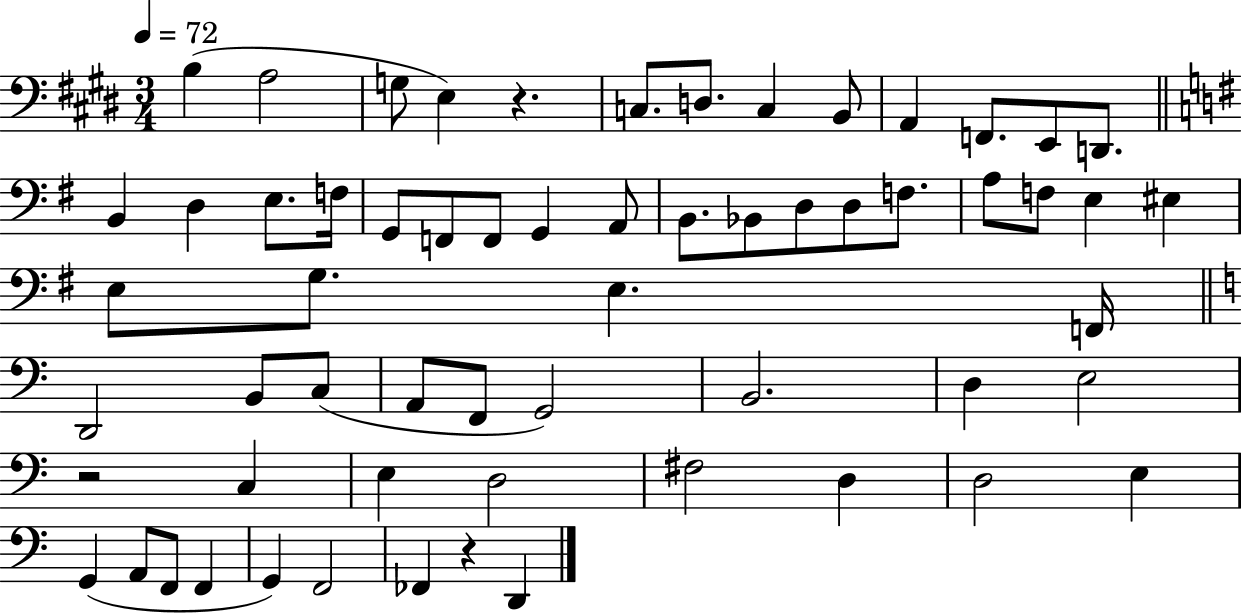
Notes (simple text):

B3/q A3/h G3/e E3/q R/q. C3/e. D3/e. C3/q B2/e A2/q F2/e. E2/e D2/e. B2/q D3/q E3/e. F3/s G2/e F2/e F2/e G2/q A2/e B2/e. Bb2/e D3/e D3/e F3/e. A3/e F3/e E3/q E#3/q E3/e G3/e. E3/q. F2/s D2/h B2/e C3/e A2/e F2/e G2/h B2/h. D3/q E3/h R/h C3/q E3/q D3/h F#3/h D3/q D3/h E3/q G2/q A2/e F2/e F2/q G2/q F2/h Fb2/q R/q D2/q